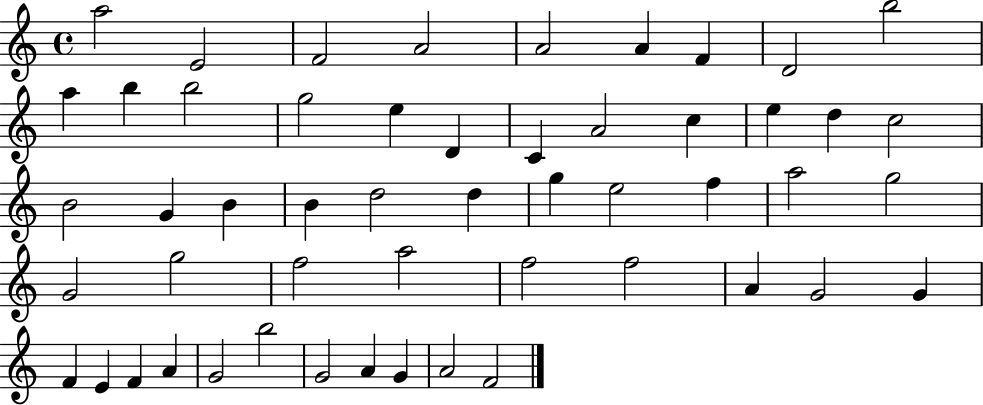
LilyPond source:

{
  \clef treble
  \time 4/4
  \defaultTimeSignature
  \key c \major
  a''2 e'2 | f'2 a'2 | a'2 a'4 f'4 | d'2 b''2 | \break a''4 b''4 b''2 | g''2 e''4 d'4 | c'4 a'2 c''4 | e''4 d''4 c''2 | \break b'2 g'4 b'4 | b'4 d''2 d''4 | g''4 e''2 f''4 | a''2 g''2 | \break g'2 g''2 | f''2 a''2 | f''2 f''2 | a'4 g'2 g'4 | \break f'4 e'4 f'4 a'4 | g'2 b''2 | g'2 a'4 g'4 | a'2 f'2 | \break \bar "|."
}